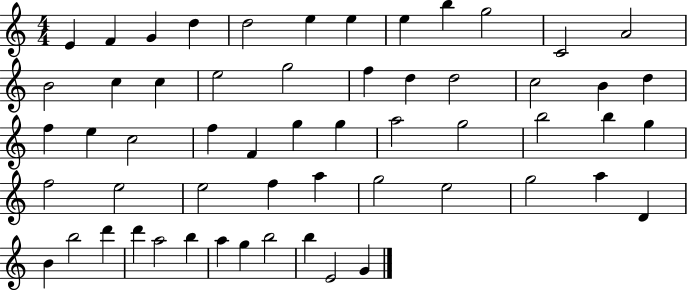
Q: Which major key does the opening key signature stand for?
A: C major